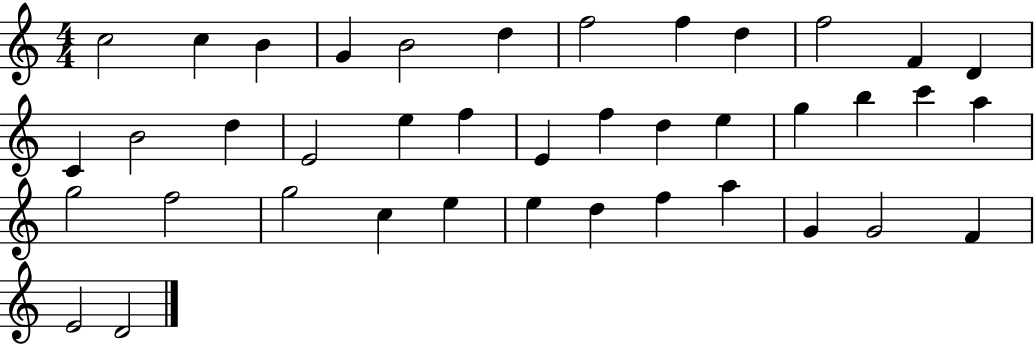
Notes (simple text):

C5/h C5/q B4/q G4/q B4/h D5/q F5/h F5/q D5/q F5/h F4/q D4/q C4/q B4/h D5/q E4/h E5/q F5/q E4/q F5/q D5/q E5/q G5/q B5/q C6/q A5/q G5/h F5/h G5/h C5/q E5/q E5/q D5/q F5/q A5/q G4/q G4/h F4/q E4/h D4/h